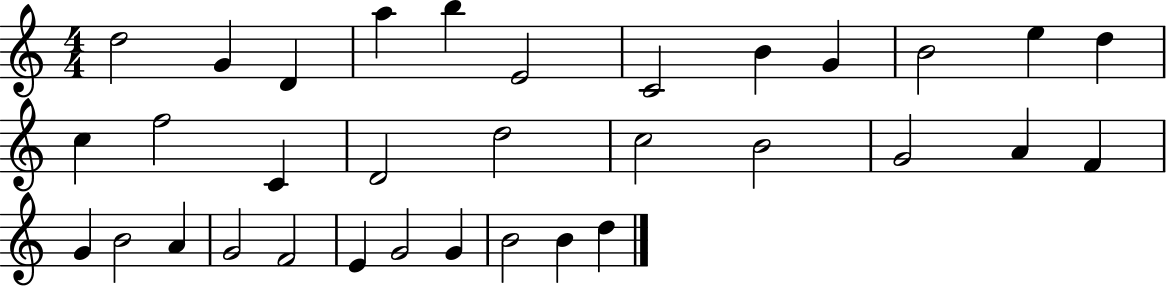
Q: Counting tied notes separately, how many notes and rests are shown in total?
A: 33